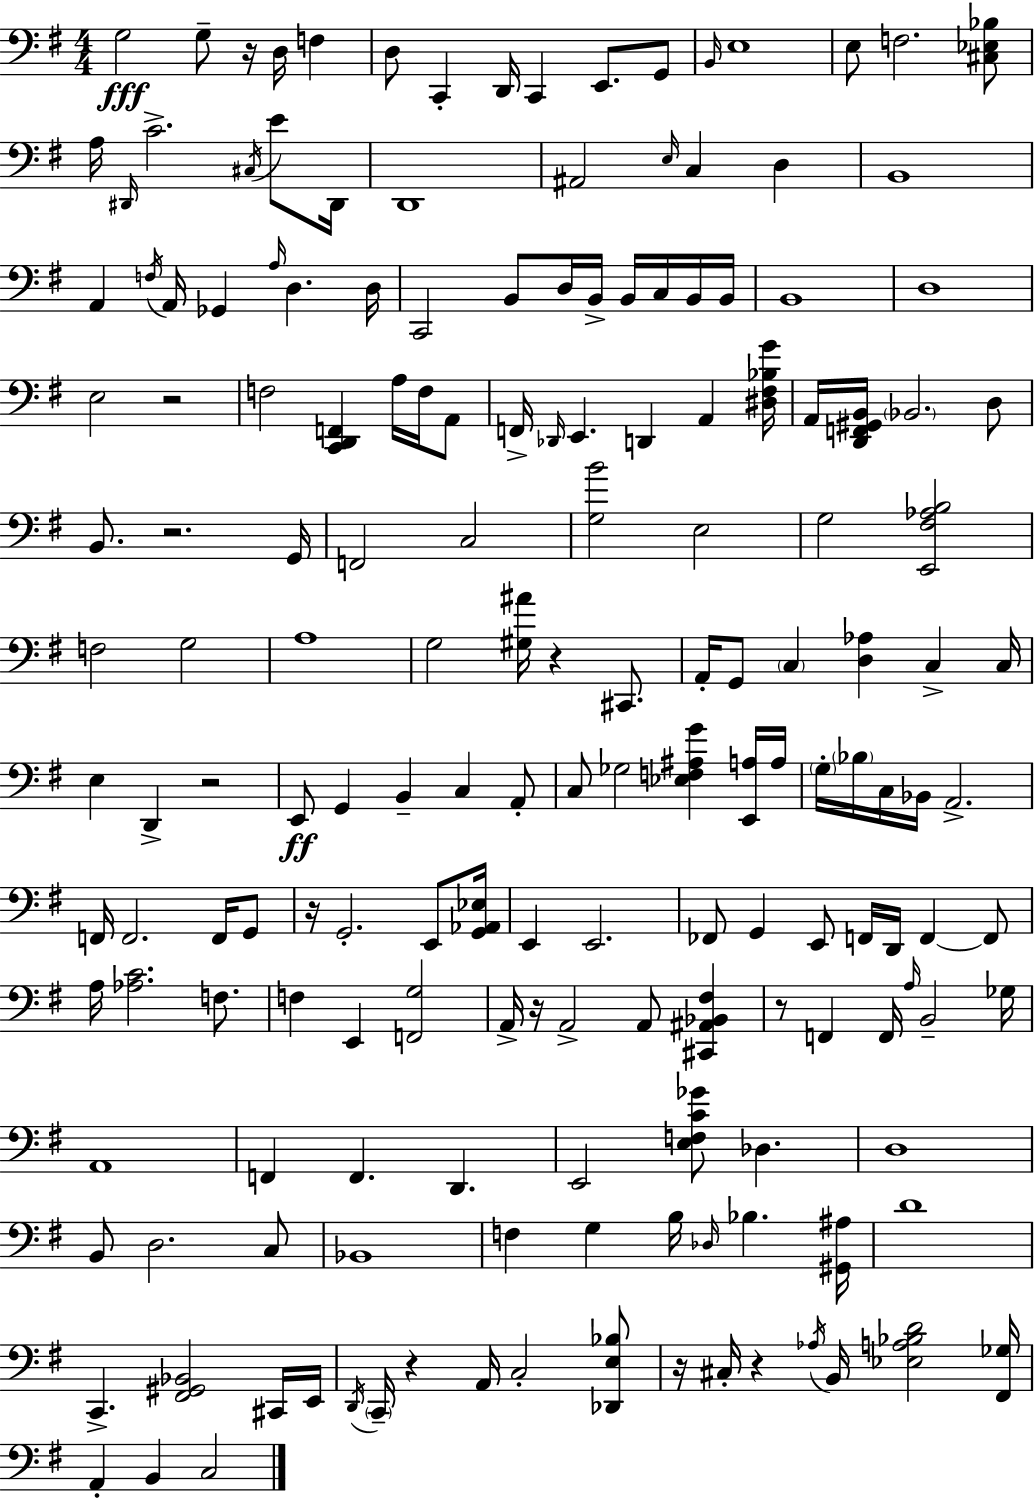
G3/h G3/e R/s D3/s F3/q D3/e C2/q D2/s C2/q E2/e. G2/e {B2/s} E3/w E3/e F3/h. [C#3,Eb3,Bb3]/e A3/s {D#2/s} C4/h. {C#3/s} E4/e D#2/s D2/w A#2/h {E3/s} C3/q D3/q B2/w A2/q {F3/s} A2/s Gb2/q {A3/s} D3/q. D3/s C2/h B2/e D3/s B2/s B2/s C3/s B2/s B2/s B2/w D3/w E3/h R/h F3/h [C2,D2,F2]/q A3/s F3/s A2/e F2/s {Db2/s} E2/q. D2/q A2/q [D#3,F#3,Bb3,G4]/s A2/s [D2,F2,G#2,B2]/s Bb2/h. D3/e B2/e. R/h. G2/s F2/h C3/h [G3,B4]/h E3/h G3/h [E2,F#3,Ab3,B3]/h F3/h G3/h A3/w G3/h [G#3,A#4]/s R/q C#2/e. A2/s G2/e C3/q [D3,Ab3]/q C3/q C3/s E3/q D2/q R/h E2/e G2/q B2/q C3/q A2/e C3/e Gb3/h [Eb3,F3,A#3,G4]/q [E2,A3]/s A3/s G3/s Bb3/s C3/s Bb2/s A2/h. F2/s F2/h. F2/s G2/e R/s G2/h. E2/e [G2,Ab2,Eb3]/s E2/q E2/h. Fb2/e G2/q E2/e F2/s D2/s F2/q F2/e A3/s [Ab3,C4]/h. F3/e. F3/q E2/q [F2,G3]/h A2/s R/s A2/h A2/e [C#2,A#2,Bb2,F#3]/q R/e F2/q F2/s {A3/s} B2/h Gb3/s A2/w F2/q F2/q. D2/q. E2/h [E3,F3,C4,Gb4]/e Db3/q. D3/w B2/e D3/h. C3/e Bb2/w F3/q G3/q B3/s {Db3/s} Bb3/q. [G#2,A#3]/s D4/w C2/q. [F#2,G#2,Bb2]/h C#2/s E2/s {D2/s} C2/s R/q A2/s C3/h [Db2,E3,Bb3]/e R/s C#3/s R/q {Ab3/s} B2/s [Eb3,A3,Bb3,D4]/h [F#2,Gb3]/s A2/q B2/q C3/h